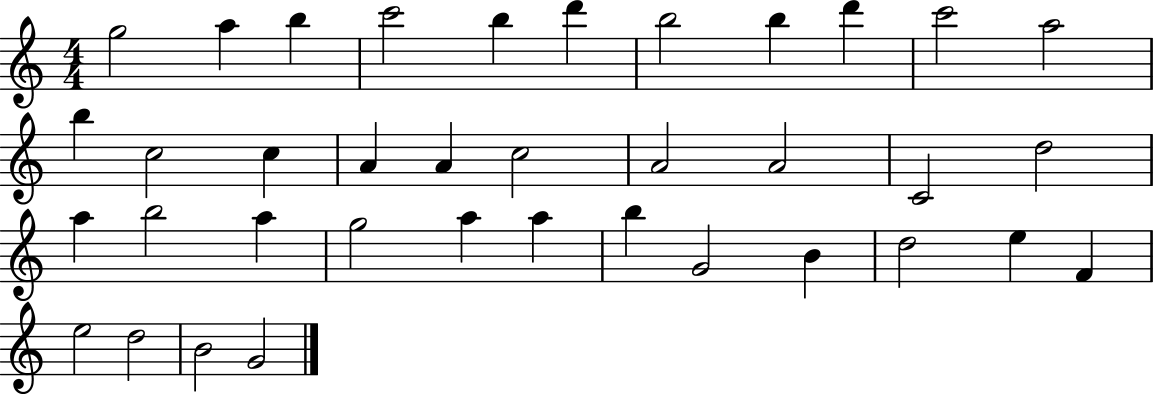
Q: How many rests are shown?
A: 0